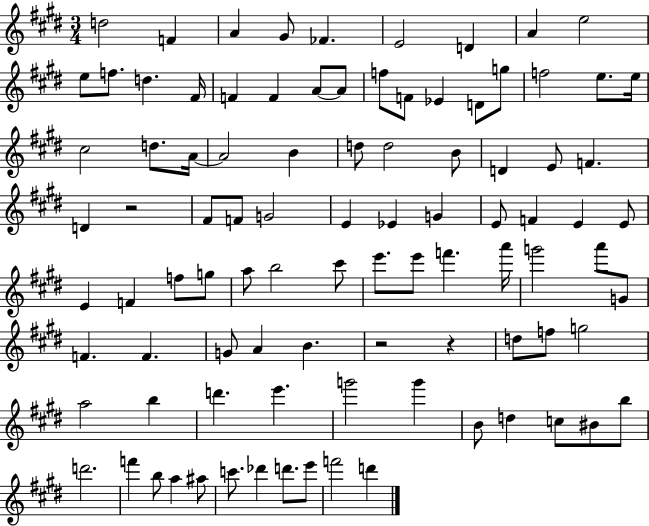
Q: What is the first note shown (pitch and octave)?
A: D5